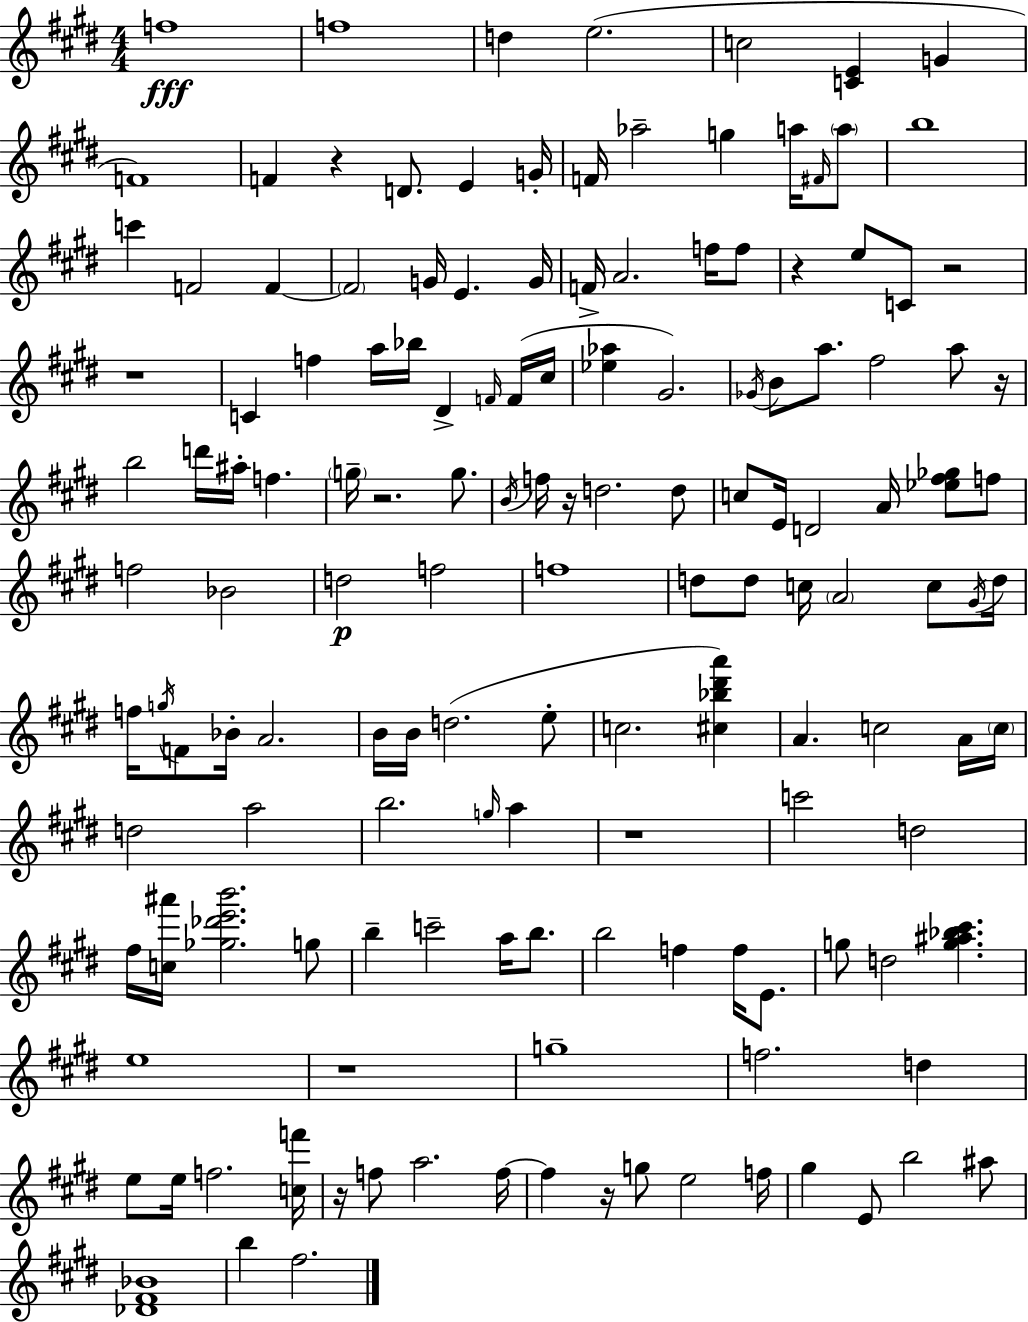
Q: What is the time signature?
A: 4/4